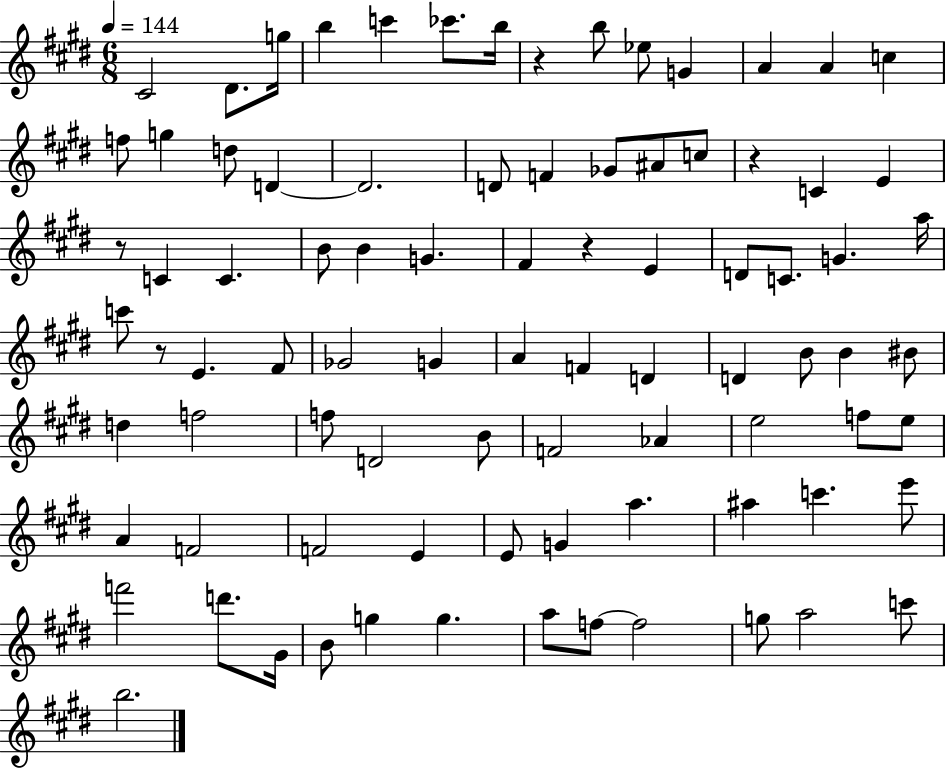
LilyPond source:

{
  \clef treble
  \numericTimeSignature
  \time 6/8
  \key e \major
  \tempo 4 = 144
  cis'2 dis'8. g''16 | b''4 c'''4 ces'''8. b''16 | r4 b''8 ees''8 g'4 | a'4 a'4 c''4 | \break f''8 g''4 d''8 d'4~ | d'2. | d'8 f'4 ges'8 ais'8 c''8 | r4 c'4 e'4 | \break r8 c'4 c'4. | b'8 b'4 g'4. | fis'4 r4 e'4 | d'8 c'8. g'4. a''16 | \break c'''8 r8 e'4. fis'8 | ges'2 g'4 | a'4 f'4 d'4 | d'4 b'8 b'4 bis'8 | \break d''4 f''2 | f''8 d'2 b'8 | f'2 aes'4 | e''2 f''8 e''8 | \break a'4 f'2 | f'2 e'4 | e'8 g'4 a''4. | ais''4 c'''4. e'''8 | \break f'''2 d'''8. gis'16 | b'8 g''4 g''4. | a''8 f''8~ f''2 | g''8 a''2 c'''8 | \break b''2. | \bar "|."
}